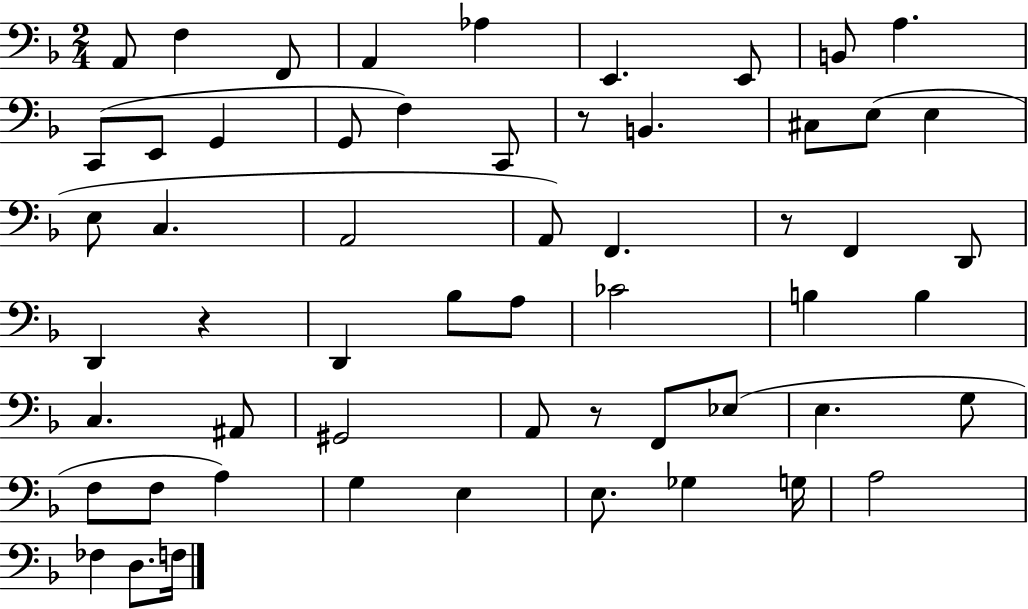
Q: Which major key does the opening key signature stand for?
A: F major